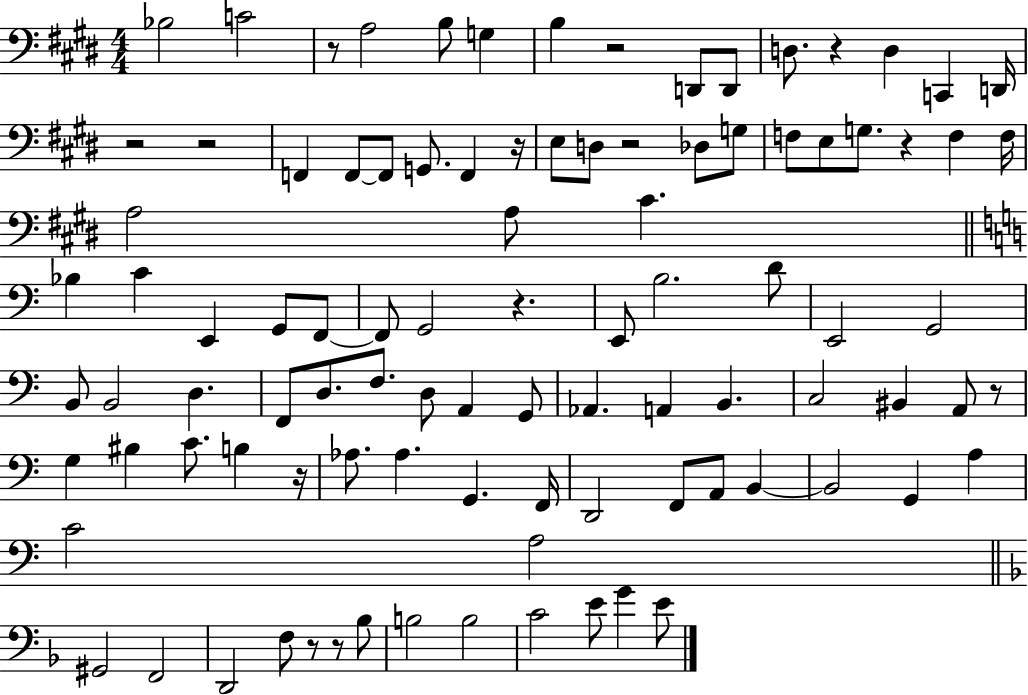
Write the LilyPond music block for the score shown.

{
  \clef bass
  \numericTimeSignature
  \time 4/4
  \key e \major
  bes2 c'2 | r8 a2 b8 g4 | b4 r2 d,8 d,8 | d8. r4 d4 c,4 d,16 | \break r2 r2 | f,4 f,8~ f,8 g,8. f,4 r16 | e8 d8 r2 des8 g8 | f8 e8 g8. r4 f4 f16 | \break a2 a8 cis'4. | \bar "||" \break \key c \major bes4 c'4 e,4 g,8 f,8~ | f,8 g,2 r4. | e,8 b2. d'8 | e,2 g,2 | \break b,8 b,2 d4. | f,8 d8. f8. d8 a,4 g,8 | aes,4. a,4 b,4. | c2 bis,4 a,8 r8 | \break g4 bis4 c'8. b4 r16 | aes8. aes4. g,4. f,16 | d,2 f,8 a,8 b,4~ | b,2 g,4 a4 | \break c'2 a2 | \bar "||" \break \key f \major gis,2 f,2 | d,2 f8 r8 r8 bes8 | b2 b2 | c'2 e'8 g'4 e'8 | \break \bar "|."
}